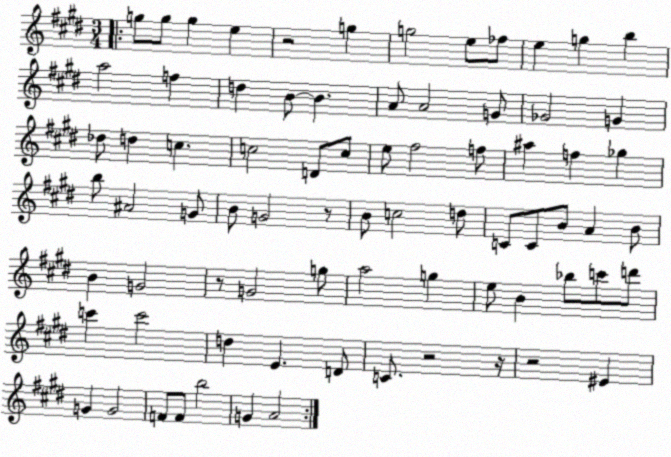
X:1
T:
M:3/4
L:1/8
K:E
|: =g =g =g2 e2 | z4 =g2 | =g4 e _f | e2 =g2 b2 |
a4 =f2 | =d2 B- B3 | A A4 =G | _G4 =G2 |
_d =d2 =c3 | =c4 =D =c | e f4 =f | ^a2 =f2 _g2 |
b ^A4 =G | B =G4 z | B =c4 =d | =C =C B A2 B |
B2 =G4 | z =G4 =g | a4 =g2 | e B2 _b =c' =d' |
=c'2 =c'4 | =d2 E3 =D | =C3/2 z4 z/2 | z4 ^E2 |
=G2 =G4 | =F =F b4 | =G2 A4 :|